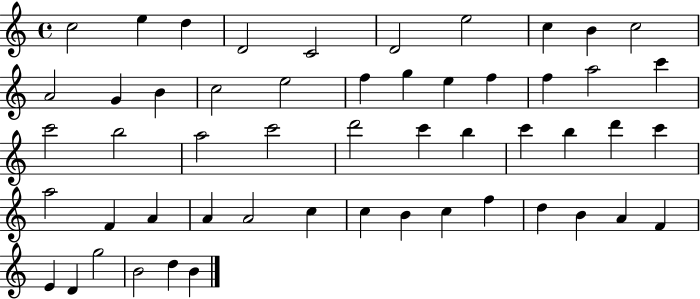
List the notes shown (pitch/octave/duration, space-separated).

C5/h E5/q D5/q D4/h C4/h D4/h E5/h C5/q B4/q C5/h A4/h G4/q B4/q C5/h E5/h F5/q G5/q E5/q F5/q F5/q A5/h C6/q C6/h B5/h A5/h C6/h D6/h C6/q B5/q C6/q B5/q D6/q C6/q A5/h F4/q A4/q A4/q A4/h C5/q C5/q B4/q C5/q F5/q D5/q B4/q A4/q F4/q E4/q D4/q G5/h B4/h D5/q B4/q